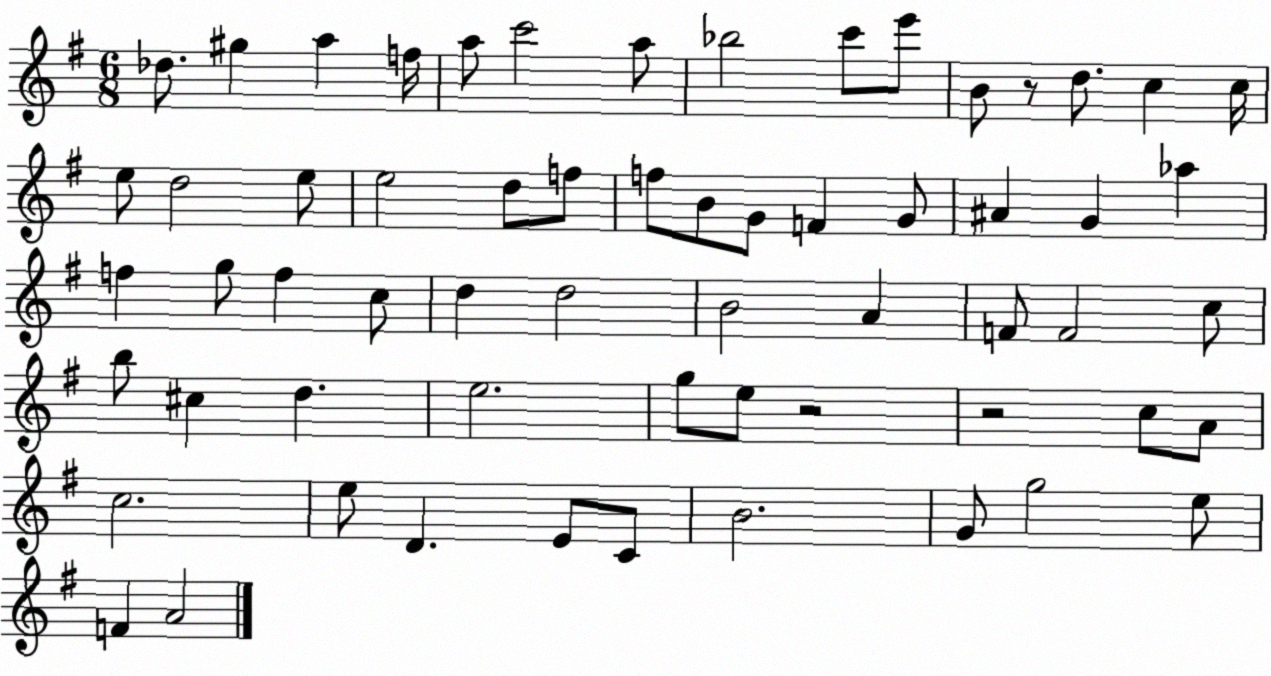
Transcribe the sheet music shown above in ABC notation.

X:1
T:
M:6/8
L:1/8
K:G
_d3/2 ^g2 a2 =f/2 | a c'4 a | _b4 c' e' | B z d3/2 c2 c/2 |
e d4 e | e4 d =f | =f B G =F2 G | ^A2 G2 _a2 |
=f2 g =f2 c | d2 d4 | B4 A2 | =F =F4 c |
b ^c2 d3 | e6 | g e z4 | z4 c A |
c6 | e D3 E C | B6 | G g4 e |
=F2 A4 |]